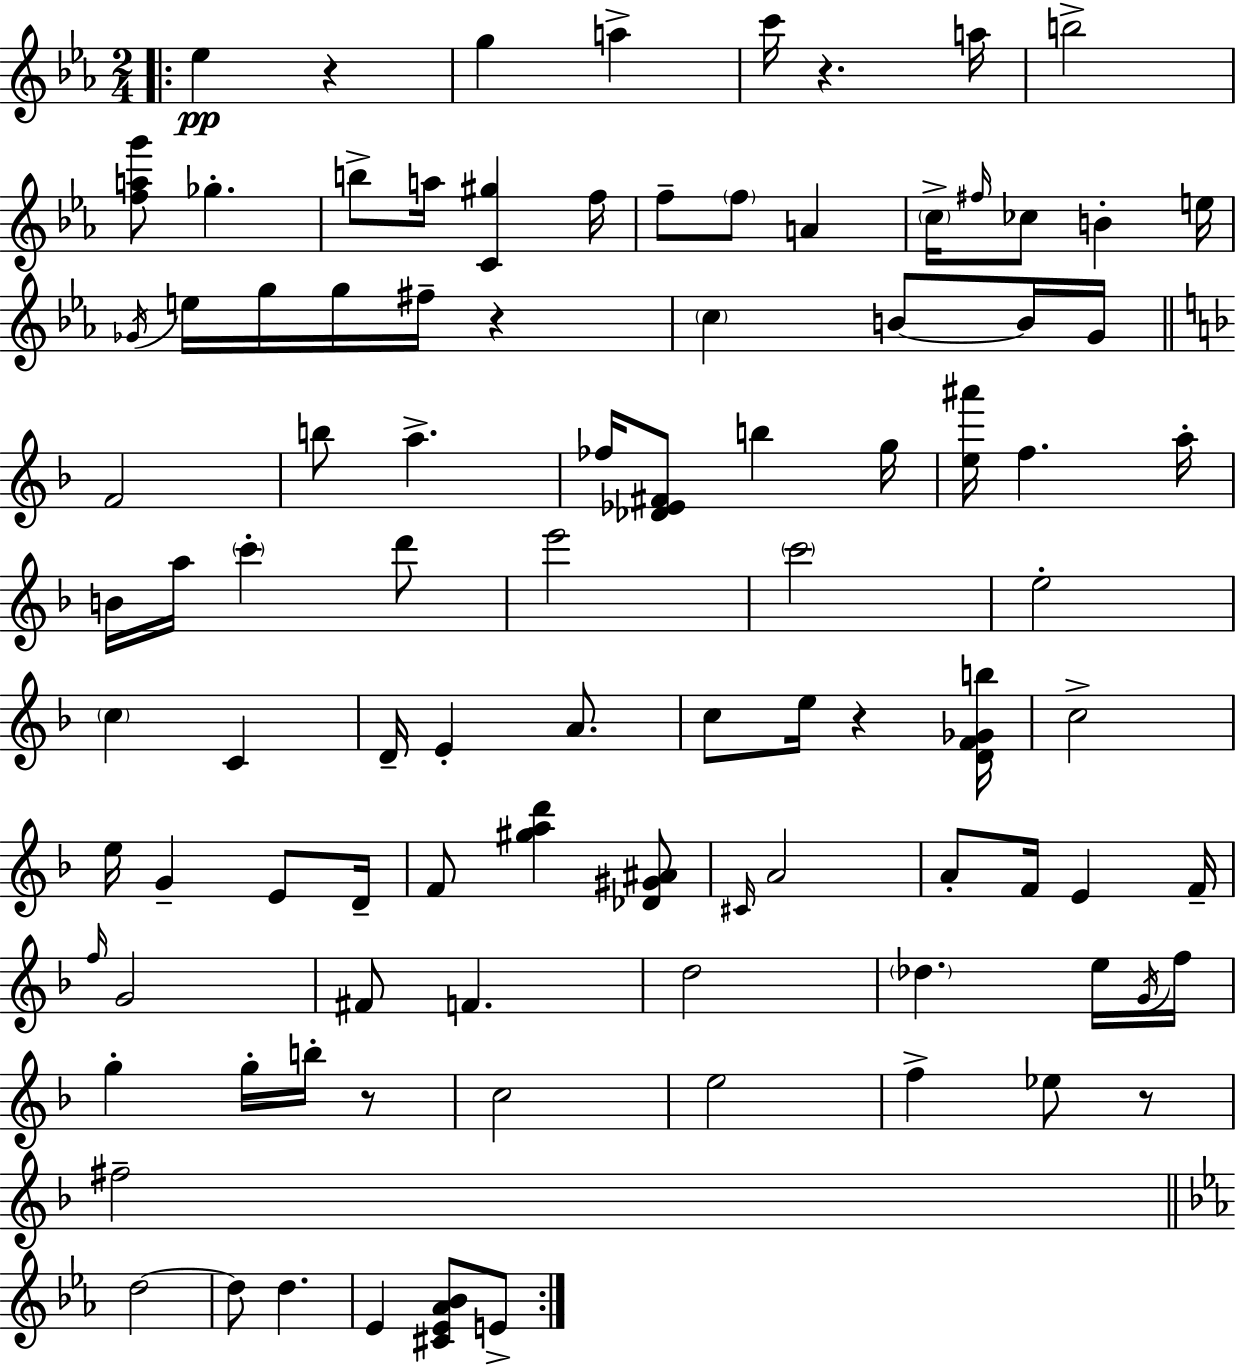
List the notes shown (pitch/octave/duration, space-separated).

Eb5/q R/q G5/q A5/q C6/s R/q. A5/s B5/h [F5,A5,G6]/e Gb5/q. B5/e A5/s [C4,G#5]/q F5/s F5/e F5/e A4/q C5/s {F#5/s} Cb5/e B4/q E5/s {Gb4/s} E5/s G5/s G5/s F#5/s R/q C5/q B4/e B4/s G4/s F4/h B5/e A5/q. Fb5/s [Db4,Eb4,F#4]/e B5/q G5/s [E5,A#6]/s F5/q. A5/s B4/s A5/s C6/q D6/e E6/h C6/h E5/h C5/q C4/q D4/s E4/q A4/e. C5/e E5/s R/q [D4,F4,Gb4,B5]/s C5/h E5/s G4/q E4/e D4/s F4/e [G#5,A5,D6]/q [Db4,G#4,A#4]/e {C#4/s} A4/h A4/e F4/s E4/q F4/s {F5/s} G4/h F#4/e F4/q. D5/h Db5/q. E5/s {G4/s} F5/s G5/q G5/s B5/s R/e C5/h E5/h F5/q Eb5/e R/e F#5/h D5/h D5/e D5/q. Eb4/q [C#4,Eb4,Ab4,Bb4]/e E4/e